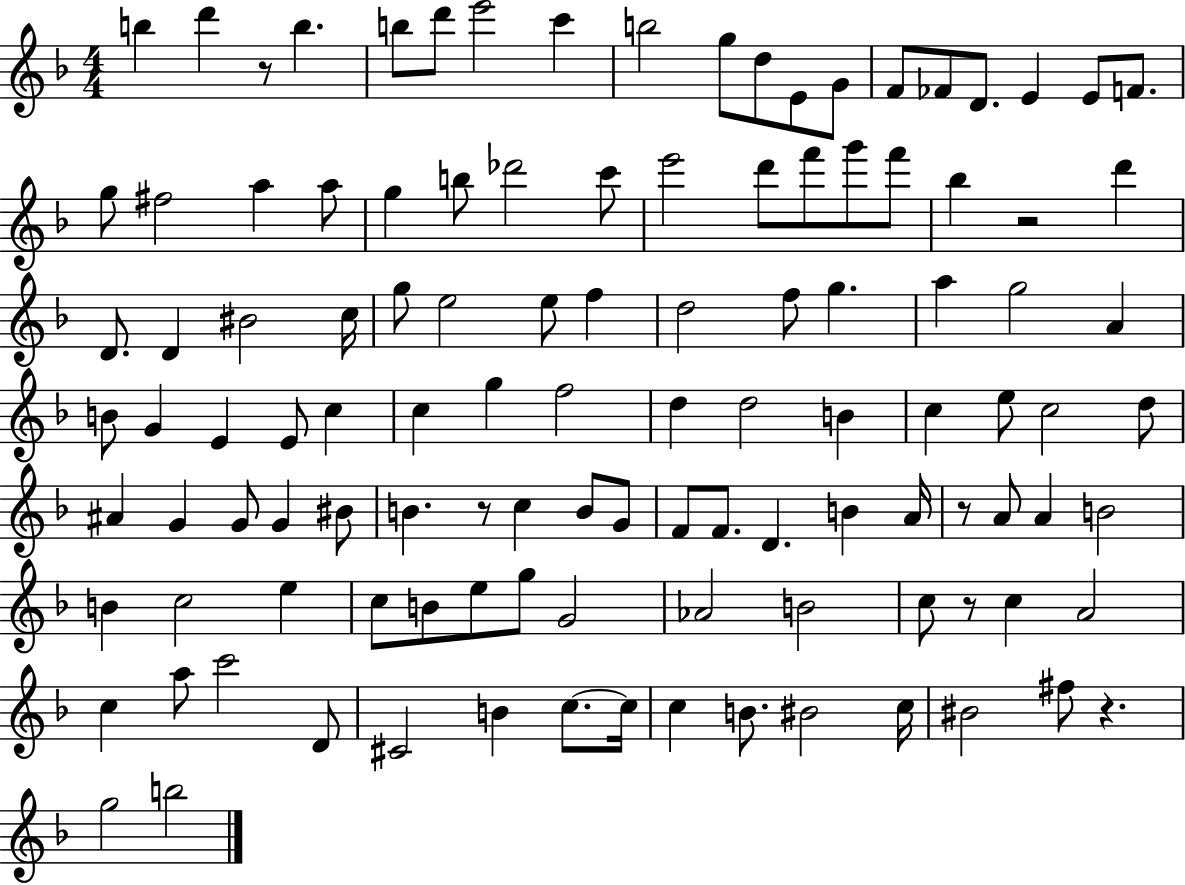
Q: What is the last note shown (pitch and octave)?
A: B5